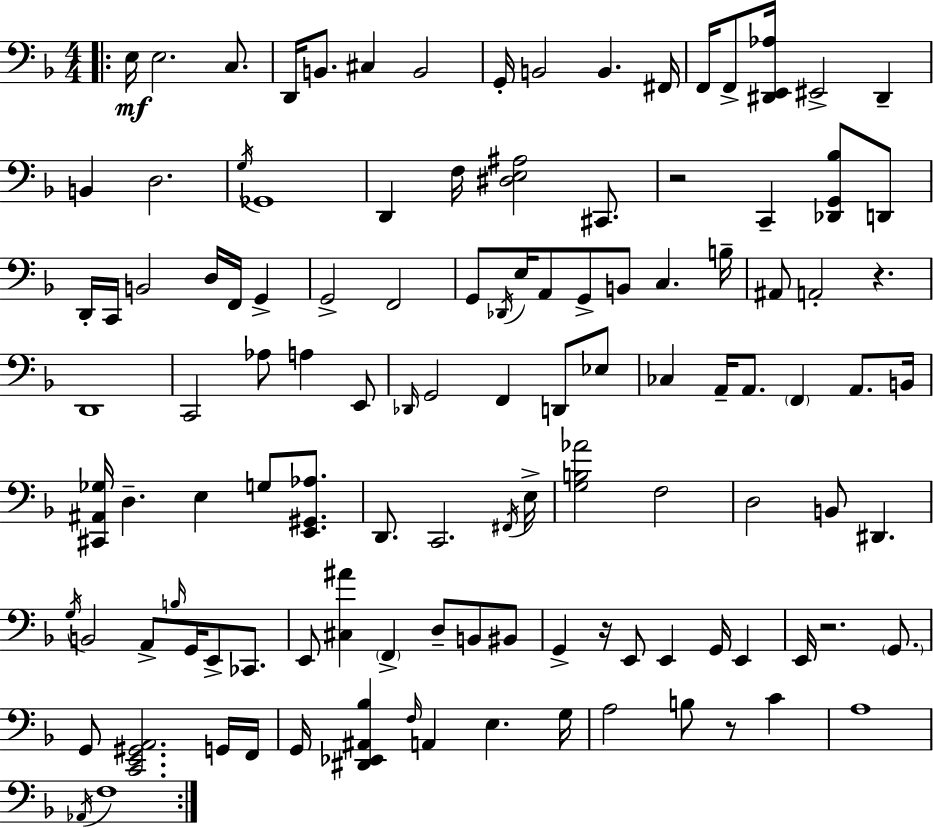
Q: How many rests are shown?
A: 5